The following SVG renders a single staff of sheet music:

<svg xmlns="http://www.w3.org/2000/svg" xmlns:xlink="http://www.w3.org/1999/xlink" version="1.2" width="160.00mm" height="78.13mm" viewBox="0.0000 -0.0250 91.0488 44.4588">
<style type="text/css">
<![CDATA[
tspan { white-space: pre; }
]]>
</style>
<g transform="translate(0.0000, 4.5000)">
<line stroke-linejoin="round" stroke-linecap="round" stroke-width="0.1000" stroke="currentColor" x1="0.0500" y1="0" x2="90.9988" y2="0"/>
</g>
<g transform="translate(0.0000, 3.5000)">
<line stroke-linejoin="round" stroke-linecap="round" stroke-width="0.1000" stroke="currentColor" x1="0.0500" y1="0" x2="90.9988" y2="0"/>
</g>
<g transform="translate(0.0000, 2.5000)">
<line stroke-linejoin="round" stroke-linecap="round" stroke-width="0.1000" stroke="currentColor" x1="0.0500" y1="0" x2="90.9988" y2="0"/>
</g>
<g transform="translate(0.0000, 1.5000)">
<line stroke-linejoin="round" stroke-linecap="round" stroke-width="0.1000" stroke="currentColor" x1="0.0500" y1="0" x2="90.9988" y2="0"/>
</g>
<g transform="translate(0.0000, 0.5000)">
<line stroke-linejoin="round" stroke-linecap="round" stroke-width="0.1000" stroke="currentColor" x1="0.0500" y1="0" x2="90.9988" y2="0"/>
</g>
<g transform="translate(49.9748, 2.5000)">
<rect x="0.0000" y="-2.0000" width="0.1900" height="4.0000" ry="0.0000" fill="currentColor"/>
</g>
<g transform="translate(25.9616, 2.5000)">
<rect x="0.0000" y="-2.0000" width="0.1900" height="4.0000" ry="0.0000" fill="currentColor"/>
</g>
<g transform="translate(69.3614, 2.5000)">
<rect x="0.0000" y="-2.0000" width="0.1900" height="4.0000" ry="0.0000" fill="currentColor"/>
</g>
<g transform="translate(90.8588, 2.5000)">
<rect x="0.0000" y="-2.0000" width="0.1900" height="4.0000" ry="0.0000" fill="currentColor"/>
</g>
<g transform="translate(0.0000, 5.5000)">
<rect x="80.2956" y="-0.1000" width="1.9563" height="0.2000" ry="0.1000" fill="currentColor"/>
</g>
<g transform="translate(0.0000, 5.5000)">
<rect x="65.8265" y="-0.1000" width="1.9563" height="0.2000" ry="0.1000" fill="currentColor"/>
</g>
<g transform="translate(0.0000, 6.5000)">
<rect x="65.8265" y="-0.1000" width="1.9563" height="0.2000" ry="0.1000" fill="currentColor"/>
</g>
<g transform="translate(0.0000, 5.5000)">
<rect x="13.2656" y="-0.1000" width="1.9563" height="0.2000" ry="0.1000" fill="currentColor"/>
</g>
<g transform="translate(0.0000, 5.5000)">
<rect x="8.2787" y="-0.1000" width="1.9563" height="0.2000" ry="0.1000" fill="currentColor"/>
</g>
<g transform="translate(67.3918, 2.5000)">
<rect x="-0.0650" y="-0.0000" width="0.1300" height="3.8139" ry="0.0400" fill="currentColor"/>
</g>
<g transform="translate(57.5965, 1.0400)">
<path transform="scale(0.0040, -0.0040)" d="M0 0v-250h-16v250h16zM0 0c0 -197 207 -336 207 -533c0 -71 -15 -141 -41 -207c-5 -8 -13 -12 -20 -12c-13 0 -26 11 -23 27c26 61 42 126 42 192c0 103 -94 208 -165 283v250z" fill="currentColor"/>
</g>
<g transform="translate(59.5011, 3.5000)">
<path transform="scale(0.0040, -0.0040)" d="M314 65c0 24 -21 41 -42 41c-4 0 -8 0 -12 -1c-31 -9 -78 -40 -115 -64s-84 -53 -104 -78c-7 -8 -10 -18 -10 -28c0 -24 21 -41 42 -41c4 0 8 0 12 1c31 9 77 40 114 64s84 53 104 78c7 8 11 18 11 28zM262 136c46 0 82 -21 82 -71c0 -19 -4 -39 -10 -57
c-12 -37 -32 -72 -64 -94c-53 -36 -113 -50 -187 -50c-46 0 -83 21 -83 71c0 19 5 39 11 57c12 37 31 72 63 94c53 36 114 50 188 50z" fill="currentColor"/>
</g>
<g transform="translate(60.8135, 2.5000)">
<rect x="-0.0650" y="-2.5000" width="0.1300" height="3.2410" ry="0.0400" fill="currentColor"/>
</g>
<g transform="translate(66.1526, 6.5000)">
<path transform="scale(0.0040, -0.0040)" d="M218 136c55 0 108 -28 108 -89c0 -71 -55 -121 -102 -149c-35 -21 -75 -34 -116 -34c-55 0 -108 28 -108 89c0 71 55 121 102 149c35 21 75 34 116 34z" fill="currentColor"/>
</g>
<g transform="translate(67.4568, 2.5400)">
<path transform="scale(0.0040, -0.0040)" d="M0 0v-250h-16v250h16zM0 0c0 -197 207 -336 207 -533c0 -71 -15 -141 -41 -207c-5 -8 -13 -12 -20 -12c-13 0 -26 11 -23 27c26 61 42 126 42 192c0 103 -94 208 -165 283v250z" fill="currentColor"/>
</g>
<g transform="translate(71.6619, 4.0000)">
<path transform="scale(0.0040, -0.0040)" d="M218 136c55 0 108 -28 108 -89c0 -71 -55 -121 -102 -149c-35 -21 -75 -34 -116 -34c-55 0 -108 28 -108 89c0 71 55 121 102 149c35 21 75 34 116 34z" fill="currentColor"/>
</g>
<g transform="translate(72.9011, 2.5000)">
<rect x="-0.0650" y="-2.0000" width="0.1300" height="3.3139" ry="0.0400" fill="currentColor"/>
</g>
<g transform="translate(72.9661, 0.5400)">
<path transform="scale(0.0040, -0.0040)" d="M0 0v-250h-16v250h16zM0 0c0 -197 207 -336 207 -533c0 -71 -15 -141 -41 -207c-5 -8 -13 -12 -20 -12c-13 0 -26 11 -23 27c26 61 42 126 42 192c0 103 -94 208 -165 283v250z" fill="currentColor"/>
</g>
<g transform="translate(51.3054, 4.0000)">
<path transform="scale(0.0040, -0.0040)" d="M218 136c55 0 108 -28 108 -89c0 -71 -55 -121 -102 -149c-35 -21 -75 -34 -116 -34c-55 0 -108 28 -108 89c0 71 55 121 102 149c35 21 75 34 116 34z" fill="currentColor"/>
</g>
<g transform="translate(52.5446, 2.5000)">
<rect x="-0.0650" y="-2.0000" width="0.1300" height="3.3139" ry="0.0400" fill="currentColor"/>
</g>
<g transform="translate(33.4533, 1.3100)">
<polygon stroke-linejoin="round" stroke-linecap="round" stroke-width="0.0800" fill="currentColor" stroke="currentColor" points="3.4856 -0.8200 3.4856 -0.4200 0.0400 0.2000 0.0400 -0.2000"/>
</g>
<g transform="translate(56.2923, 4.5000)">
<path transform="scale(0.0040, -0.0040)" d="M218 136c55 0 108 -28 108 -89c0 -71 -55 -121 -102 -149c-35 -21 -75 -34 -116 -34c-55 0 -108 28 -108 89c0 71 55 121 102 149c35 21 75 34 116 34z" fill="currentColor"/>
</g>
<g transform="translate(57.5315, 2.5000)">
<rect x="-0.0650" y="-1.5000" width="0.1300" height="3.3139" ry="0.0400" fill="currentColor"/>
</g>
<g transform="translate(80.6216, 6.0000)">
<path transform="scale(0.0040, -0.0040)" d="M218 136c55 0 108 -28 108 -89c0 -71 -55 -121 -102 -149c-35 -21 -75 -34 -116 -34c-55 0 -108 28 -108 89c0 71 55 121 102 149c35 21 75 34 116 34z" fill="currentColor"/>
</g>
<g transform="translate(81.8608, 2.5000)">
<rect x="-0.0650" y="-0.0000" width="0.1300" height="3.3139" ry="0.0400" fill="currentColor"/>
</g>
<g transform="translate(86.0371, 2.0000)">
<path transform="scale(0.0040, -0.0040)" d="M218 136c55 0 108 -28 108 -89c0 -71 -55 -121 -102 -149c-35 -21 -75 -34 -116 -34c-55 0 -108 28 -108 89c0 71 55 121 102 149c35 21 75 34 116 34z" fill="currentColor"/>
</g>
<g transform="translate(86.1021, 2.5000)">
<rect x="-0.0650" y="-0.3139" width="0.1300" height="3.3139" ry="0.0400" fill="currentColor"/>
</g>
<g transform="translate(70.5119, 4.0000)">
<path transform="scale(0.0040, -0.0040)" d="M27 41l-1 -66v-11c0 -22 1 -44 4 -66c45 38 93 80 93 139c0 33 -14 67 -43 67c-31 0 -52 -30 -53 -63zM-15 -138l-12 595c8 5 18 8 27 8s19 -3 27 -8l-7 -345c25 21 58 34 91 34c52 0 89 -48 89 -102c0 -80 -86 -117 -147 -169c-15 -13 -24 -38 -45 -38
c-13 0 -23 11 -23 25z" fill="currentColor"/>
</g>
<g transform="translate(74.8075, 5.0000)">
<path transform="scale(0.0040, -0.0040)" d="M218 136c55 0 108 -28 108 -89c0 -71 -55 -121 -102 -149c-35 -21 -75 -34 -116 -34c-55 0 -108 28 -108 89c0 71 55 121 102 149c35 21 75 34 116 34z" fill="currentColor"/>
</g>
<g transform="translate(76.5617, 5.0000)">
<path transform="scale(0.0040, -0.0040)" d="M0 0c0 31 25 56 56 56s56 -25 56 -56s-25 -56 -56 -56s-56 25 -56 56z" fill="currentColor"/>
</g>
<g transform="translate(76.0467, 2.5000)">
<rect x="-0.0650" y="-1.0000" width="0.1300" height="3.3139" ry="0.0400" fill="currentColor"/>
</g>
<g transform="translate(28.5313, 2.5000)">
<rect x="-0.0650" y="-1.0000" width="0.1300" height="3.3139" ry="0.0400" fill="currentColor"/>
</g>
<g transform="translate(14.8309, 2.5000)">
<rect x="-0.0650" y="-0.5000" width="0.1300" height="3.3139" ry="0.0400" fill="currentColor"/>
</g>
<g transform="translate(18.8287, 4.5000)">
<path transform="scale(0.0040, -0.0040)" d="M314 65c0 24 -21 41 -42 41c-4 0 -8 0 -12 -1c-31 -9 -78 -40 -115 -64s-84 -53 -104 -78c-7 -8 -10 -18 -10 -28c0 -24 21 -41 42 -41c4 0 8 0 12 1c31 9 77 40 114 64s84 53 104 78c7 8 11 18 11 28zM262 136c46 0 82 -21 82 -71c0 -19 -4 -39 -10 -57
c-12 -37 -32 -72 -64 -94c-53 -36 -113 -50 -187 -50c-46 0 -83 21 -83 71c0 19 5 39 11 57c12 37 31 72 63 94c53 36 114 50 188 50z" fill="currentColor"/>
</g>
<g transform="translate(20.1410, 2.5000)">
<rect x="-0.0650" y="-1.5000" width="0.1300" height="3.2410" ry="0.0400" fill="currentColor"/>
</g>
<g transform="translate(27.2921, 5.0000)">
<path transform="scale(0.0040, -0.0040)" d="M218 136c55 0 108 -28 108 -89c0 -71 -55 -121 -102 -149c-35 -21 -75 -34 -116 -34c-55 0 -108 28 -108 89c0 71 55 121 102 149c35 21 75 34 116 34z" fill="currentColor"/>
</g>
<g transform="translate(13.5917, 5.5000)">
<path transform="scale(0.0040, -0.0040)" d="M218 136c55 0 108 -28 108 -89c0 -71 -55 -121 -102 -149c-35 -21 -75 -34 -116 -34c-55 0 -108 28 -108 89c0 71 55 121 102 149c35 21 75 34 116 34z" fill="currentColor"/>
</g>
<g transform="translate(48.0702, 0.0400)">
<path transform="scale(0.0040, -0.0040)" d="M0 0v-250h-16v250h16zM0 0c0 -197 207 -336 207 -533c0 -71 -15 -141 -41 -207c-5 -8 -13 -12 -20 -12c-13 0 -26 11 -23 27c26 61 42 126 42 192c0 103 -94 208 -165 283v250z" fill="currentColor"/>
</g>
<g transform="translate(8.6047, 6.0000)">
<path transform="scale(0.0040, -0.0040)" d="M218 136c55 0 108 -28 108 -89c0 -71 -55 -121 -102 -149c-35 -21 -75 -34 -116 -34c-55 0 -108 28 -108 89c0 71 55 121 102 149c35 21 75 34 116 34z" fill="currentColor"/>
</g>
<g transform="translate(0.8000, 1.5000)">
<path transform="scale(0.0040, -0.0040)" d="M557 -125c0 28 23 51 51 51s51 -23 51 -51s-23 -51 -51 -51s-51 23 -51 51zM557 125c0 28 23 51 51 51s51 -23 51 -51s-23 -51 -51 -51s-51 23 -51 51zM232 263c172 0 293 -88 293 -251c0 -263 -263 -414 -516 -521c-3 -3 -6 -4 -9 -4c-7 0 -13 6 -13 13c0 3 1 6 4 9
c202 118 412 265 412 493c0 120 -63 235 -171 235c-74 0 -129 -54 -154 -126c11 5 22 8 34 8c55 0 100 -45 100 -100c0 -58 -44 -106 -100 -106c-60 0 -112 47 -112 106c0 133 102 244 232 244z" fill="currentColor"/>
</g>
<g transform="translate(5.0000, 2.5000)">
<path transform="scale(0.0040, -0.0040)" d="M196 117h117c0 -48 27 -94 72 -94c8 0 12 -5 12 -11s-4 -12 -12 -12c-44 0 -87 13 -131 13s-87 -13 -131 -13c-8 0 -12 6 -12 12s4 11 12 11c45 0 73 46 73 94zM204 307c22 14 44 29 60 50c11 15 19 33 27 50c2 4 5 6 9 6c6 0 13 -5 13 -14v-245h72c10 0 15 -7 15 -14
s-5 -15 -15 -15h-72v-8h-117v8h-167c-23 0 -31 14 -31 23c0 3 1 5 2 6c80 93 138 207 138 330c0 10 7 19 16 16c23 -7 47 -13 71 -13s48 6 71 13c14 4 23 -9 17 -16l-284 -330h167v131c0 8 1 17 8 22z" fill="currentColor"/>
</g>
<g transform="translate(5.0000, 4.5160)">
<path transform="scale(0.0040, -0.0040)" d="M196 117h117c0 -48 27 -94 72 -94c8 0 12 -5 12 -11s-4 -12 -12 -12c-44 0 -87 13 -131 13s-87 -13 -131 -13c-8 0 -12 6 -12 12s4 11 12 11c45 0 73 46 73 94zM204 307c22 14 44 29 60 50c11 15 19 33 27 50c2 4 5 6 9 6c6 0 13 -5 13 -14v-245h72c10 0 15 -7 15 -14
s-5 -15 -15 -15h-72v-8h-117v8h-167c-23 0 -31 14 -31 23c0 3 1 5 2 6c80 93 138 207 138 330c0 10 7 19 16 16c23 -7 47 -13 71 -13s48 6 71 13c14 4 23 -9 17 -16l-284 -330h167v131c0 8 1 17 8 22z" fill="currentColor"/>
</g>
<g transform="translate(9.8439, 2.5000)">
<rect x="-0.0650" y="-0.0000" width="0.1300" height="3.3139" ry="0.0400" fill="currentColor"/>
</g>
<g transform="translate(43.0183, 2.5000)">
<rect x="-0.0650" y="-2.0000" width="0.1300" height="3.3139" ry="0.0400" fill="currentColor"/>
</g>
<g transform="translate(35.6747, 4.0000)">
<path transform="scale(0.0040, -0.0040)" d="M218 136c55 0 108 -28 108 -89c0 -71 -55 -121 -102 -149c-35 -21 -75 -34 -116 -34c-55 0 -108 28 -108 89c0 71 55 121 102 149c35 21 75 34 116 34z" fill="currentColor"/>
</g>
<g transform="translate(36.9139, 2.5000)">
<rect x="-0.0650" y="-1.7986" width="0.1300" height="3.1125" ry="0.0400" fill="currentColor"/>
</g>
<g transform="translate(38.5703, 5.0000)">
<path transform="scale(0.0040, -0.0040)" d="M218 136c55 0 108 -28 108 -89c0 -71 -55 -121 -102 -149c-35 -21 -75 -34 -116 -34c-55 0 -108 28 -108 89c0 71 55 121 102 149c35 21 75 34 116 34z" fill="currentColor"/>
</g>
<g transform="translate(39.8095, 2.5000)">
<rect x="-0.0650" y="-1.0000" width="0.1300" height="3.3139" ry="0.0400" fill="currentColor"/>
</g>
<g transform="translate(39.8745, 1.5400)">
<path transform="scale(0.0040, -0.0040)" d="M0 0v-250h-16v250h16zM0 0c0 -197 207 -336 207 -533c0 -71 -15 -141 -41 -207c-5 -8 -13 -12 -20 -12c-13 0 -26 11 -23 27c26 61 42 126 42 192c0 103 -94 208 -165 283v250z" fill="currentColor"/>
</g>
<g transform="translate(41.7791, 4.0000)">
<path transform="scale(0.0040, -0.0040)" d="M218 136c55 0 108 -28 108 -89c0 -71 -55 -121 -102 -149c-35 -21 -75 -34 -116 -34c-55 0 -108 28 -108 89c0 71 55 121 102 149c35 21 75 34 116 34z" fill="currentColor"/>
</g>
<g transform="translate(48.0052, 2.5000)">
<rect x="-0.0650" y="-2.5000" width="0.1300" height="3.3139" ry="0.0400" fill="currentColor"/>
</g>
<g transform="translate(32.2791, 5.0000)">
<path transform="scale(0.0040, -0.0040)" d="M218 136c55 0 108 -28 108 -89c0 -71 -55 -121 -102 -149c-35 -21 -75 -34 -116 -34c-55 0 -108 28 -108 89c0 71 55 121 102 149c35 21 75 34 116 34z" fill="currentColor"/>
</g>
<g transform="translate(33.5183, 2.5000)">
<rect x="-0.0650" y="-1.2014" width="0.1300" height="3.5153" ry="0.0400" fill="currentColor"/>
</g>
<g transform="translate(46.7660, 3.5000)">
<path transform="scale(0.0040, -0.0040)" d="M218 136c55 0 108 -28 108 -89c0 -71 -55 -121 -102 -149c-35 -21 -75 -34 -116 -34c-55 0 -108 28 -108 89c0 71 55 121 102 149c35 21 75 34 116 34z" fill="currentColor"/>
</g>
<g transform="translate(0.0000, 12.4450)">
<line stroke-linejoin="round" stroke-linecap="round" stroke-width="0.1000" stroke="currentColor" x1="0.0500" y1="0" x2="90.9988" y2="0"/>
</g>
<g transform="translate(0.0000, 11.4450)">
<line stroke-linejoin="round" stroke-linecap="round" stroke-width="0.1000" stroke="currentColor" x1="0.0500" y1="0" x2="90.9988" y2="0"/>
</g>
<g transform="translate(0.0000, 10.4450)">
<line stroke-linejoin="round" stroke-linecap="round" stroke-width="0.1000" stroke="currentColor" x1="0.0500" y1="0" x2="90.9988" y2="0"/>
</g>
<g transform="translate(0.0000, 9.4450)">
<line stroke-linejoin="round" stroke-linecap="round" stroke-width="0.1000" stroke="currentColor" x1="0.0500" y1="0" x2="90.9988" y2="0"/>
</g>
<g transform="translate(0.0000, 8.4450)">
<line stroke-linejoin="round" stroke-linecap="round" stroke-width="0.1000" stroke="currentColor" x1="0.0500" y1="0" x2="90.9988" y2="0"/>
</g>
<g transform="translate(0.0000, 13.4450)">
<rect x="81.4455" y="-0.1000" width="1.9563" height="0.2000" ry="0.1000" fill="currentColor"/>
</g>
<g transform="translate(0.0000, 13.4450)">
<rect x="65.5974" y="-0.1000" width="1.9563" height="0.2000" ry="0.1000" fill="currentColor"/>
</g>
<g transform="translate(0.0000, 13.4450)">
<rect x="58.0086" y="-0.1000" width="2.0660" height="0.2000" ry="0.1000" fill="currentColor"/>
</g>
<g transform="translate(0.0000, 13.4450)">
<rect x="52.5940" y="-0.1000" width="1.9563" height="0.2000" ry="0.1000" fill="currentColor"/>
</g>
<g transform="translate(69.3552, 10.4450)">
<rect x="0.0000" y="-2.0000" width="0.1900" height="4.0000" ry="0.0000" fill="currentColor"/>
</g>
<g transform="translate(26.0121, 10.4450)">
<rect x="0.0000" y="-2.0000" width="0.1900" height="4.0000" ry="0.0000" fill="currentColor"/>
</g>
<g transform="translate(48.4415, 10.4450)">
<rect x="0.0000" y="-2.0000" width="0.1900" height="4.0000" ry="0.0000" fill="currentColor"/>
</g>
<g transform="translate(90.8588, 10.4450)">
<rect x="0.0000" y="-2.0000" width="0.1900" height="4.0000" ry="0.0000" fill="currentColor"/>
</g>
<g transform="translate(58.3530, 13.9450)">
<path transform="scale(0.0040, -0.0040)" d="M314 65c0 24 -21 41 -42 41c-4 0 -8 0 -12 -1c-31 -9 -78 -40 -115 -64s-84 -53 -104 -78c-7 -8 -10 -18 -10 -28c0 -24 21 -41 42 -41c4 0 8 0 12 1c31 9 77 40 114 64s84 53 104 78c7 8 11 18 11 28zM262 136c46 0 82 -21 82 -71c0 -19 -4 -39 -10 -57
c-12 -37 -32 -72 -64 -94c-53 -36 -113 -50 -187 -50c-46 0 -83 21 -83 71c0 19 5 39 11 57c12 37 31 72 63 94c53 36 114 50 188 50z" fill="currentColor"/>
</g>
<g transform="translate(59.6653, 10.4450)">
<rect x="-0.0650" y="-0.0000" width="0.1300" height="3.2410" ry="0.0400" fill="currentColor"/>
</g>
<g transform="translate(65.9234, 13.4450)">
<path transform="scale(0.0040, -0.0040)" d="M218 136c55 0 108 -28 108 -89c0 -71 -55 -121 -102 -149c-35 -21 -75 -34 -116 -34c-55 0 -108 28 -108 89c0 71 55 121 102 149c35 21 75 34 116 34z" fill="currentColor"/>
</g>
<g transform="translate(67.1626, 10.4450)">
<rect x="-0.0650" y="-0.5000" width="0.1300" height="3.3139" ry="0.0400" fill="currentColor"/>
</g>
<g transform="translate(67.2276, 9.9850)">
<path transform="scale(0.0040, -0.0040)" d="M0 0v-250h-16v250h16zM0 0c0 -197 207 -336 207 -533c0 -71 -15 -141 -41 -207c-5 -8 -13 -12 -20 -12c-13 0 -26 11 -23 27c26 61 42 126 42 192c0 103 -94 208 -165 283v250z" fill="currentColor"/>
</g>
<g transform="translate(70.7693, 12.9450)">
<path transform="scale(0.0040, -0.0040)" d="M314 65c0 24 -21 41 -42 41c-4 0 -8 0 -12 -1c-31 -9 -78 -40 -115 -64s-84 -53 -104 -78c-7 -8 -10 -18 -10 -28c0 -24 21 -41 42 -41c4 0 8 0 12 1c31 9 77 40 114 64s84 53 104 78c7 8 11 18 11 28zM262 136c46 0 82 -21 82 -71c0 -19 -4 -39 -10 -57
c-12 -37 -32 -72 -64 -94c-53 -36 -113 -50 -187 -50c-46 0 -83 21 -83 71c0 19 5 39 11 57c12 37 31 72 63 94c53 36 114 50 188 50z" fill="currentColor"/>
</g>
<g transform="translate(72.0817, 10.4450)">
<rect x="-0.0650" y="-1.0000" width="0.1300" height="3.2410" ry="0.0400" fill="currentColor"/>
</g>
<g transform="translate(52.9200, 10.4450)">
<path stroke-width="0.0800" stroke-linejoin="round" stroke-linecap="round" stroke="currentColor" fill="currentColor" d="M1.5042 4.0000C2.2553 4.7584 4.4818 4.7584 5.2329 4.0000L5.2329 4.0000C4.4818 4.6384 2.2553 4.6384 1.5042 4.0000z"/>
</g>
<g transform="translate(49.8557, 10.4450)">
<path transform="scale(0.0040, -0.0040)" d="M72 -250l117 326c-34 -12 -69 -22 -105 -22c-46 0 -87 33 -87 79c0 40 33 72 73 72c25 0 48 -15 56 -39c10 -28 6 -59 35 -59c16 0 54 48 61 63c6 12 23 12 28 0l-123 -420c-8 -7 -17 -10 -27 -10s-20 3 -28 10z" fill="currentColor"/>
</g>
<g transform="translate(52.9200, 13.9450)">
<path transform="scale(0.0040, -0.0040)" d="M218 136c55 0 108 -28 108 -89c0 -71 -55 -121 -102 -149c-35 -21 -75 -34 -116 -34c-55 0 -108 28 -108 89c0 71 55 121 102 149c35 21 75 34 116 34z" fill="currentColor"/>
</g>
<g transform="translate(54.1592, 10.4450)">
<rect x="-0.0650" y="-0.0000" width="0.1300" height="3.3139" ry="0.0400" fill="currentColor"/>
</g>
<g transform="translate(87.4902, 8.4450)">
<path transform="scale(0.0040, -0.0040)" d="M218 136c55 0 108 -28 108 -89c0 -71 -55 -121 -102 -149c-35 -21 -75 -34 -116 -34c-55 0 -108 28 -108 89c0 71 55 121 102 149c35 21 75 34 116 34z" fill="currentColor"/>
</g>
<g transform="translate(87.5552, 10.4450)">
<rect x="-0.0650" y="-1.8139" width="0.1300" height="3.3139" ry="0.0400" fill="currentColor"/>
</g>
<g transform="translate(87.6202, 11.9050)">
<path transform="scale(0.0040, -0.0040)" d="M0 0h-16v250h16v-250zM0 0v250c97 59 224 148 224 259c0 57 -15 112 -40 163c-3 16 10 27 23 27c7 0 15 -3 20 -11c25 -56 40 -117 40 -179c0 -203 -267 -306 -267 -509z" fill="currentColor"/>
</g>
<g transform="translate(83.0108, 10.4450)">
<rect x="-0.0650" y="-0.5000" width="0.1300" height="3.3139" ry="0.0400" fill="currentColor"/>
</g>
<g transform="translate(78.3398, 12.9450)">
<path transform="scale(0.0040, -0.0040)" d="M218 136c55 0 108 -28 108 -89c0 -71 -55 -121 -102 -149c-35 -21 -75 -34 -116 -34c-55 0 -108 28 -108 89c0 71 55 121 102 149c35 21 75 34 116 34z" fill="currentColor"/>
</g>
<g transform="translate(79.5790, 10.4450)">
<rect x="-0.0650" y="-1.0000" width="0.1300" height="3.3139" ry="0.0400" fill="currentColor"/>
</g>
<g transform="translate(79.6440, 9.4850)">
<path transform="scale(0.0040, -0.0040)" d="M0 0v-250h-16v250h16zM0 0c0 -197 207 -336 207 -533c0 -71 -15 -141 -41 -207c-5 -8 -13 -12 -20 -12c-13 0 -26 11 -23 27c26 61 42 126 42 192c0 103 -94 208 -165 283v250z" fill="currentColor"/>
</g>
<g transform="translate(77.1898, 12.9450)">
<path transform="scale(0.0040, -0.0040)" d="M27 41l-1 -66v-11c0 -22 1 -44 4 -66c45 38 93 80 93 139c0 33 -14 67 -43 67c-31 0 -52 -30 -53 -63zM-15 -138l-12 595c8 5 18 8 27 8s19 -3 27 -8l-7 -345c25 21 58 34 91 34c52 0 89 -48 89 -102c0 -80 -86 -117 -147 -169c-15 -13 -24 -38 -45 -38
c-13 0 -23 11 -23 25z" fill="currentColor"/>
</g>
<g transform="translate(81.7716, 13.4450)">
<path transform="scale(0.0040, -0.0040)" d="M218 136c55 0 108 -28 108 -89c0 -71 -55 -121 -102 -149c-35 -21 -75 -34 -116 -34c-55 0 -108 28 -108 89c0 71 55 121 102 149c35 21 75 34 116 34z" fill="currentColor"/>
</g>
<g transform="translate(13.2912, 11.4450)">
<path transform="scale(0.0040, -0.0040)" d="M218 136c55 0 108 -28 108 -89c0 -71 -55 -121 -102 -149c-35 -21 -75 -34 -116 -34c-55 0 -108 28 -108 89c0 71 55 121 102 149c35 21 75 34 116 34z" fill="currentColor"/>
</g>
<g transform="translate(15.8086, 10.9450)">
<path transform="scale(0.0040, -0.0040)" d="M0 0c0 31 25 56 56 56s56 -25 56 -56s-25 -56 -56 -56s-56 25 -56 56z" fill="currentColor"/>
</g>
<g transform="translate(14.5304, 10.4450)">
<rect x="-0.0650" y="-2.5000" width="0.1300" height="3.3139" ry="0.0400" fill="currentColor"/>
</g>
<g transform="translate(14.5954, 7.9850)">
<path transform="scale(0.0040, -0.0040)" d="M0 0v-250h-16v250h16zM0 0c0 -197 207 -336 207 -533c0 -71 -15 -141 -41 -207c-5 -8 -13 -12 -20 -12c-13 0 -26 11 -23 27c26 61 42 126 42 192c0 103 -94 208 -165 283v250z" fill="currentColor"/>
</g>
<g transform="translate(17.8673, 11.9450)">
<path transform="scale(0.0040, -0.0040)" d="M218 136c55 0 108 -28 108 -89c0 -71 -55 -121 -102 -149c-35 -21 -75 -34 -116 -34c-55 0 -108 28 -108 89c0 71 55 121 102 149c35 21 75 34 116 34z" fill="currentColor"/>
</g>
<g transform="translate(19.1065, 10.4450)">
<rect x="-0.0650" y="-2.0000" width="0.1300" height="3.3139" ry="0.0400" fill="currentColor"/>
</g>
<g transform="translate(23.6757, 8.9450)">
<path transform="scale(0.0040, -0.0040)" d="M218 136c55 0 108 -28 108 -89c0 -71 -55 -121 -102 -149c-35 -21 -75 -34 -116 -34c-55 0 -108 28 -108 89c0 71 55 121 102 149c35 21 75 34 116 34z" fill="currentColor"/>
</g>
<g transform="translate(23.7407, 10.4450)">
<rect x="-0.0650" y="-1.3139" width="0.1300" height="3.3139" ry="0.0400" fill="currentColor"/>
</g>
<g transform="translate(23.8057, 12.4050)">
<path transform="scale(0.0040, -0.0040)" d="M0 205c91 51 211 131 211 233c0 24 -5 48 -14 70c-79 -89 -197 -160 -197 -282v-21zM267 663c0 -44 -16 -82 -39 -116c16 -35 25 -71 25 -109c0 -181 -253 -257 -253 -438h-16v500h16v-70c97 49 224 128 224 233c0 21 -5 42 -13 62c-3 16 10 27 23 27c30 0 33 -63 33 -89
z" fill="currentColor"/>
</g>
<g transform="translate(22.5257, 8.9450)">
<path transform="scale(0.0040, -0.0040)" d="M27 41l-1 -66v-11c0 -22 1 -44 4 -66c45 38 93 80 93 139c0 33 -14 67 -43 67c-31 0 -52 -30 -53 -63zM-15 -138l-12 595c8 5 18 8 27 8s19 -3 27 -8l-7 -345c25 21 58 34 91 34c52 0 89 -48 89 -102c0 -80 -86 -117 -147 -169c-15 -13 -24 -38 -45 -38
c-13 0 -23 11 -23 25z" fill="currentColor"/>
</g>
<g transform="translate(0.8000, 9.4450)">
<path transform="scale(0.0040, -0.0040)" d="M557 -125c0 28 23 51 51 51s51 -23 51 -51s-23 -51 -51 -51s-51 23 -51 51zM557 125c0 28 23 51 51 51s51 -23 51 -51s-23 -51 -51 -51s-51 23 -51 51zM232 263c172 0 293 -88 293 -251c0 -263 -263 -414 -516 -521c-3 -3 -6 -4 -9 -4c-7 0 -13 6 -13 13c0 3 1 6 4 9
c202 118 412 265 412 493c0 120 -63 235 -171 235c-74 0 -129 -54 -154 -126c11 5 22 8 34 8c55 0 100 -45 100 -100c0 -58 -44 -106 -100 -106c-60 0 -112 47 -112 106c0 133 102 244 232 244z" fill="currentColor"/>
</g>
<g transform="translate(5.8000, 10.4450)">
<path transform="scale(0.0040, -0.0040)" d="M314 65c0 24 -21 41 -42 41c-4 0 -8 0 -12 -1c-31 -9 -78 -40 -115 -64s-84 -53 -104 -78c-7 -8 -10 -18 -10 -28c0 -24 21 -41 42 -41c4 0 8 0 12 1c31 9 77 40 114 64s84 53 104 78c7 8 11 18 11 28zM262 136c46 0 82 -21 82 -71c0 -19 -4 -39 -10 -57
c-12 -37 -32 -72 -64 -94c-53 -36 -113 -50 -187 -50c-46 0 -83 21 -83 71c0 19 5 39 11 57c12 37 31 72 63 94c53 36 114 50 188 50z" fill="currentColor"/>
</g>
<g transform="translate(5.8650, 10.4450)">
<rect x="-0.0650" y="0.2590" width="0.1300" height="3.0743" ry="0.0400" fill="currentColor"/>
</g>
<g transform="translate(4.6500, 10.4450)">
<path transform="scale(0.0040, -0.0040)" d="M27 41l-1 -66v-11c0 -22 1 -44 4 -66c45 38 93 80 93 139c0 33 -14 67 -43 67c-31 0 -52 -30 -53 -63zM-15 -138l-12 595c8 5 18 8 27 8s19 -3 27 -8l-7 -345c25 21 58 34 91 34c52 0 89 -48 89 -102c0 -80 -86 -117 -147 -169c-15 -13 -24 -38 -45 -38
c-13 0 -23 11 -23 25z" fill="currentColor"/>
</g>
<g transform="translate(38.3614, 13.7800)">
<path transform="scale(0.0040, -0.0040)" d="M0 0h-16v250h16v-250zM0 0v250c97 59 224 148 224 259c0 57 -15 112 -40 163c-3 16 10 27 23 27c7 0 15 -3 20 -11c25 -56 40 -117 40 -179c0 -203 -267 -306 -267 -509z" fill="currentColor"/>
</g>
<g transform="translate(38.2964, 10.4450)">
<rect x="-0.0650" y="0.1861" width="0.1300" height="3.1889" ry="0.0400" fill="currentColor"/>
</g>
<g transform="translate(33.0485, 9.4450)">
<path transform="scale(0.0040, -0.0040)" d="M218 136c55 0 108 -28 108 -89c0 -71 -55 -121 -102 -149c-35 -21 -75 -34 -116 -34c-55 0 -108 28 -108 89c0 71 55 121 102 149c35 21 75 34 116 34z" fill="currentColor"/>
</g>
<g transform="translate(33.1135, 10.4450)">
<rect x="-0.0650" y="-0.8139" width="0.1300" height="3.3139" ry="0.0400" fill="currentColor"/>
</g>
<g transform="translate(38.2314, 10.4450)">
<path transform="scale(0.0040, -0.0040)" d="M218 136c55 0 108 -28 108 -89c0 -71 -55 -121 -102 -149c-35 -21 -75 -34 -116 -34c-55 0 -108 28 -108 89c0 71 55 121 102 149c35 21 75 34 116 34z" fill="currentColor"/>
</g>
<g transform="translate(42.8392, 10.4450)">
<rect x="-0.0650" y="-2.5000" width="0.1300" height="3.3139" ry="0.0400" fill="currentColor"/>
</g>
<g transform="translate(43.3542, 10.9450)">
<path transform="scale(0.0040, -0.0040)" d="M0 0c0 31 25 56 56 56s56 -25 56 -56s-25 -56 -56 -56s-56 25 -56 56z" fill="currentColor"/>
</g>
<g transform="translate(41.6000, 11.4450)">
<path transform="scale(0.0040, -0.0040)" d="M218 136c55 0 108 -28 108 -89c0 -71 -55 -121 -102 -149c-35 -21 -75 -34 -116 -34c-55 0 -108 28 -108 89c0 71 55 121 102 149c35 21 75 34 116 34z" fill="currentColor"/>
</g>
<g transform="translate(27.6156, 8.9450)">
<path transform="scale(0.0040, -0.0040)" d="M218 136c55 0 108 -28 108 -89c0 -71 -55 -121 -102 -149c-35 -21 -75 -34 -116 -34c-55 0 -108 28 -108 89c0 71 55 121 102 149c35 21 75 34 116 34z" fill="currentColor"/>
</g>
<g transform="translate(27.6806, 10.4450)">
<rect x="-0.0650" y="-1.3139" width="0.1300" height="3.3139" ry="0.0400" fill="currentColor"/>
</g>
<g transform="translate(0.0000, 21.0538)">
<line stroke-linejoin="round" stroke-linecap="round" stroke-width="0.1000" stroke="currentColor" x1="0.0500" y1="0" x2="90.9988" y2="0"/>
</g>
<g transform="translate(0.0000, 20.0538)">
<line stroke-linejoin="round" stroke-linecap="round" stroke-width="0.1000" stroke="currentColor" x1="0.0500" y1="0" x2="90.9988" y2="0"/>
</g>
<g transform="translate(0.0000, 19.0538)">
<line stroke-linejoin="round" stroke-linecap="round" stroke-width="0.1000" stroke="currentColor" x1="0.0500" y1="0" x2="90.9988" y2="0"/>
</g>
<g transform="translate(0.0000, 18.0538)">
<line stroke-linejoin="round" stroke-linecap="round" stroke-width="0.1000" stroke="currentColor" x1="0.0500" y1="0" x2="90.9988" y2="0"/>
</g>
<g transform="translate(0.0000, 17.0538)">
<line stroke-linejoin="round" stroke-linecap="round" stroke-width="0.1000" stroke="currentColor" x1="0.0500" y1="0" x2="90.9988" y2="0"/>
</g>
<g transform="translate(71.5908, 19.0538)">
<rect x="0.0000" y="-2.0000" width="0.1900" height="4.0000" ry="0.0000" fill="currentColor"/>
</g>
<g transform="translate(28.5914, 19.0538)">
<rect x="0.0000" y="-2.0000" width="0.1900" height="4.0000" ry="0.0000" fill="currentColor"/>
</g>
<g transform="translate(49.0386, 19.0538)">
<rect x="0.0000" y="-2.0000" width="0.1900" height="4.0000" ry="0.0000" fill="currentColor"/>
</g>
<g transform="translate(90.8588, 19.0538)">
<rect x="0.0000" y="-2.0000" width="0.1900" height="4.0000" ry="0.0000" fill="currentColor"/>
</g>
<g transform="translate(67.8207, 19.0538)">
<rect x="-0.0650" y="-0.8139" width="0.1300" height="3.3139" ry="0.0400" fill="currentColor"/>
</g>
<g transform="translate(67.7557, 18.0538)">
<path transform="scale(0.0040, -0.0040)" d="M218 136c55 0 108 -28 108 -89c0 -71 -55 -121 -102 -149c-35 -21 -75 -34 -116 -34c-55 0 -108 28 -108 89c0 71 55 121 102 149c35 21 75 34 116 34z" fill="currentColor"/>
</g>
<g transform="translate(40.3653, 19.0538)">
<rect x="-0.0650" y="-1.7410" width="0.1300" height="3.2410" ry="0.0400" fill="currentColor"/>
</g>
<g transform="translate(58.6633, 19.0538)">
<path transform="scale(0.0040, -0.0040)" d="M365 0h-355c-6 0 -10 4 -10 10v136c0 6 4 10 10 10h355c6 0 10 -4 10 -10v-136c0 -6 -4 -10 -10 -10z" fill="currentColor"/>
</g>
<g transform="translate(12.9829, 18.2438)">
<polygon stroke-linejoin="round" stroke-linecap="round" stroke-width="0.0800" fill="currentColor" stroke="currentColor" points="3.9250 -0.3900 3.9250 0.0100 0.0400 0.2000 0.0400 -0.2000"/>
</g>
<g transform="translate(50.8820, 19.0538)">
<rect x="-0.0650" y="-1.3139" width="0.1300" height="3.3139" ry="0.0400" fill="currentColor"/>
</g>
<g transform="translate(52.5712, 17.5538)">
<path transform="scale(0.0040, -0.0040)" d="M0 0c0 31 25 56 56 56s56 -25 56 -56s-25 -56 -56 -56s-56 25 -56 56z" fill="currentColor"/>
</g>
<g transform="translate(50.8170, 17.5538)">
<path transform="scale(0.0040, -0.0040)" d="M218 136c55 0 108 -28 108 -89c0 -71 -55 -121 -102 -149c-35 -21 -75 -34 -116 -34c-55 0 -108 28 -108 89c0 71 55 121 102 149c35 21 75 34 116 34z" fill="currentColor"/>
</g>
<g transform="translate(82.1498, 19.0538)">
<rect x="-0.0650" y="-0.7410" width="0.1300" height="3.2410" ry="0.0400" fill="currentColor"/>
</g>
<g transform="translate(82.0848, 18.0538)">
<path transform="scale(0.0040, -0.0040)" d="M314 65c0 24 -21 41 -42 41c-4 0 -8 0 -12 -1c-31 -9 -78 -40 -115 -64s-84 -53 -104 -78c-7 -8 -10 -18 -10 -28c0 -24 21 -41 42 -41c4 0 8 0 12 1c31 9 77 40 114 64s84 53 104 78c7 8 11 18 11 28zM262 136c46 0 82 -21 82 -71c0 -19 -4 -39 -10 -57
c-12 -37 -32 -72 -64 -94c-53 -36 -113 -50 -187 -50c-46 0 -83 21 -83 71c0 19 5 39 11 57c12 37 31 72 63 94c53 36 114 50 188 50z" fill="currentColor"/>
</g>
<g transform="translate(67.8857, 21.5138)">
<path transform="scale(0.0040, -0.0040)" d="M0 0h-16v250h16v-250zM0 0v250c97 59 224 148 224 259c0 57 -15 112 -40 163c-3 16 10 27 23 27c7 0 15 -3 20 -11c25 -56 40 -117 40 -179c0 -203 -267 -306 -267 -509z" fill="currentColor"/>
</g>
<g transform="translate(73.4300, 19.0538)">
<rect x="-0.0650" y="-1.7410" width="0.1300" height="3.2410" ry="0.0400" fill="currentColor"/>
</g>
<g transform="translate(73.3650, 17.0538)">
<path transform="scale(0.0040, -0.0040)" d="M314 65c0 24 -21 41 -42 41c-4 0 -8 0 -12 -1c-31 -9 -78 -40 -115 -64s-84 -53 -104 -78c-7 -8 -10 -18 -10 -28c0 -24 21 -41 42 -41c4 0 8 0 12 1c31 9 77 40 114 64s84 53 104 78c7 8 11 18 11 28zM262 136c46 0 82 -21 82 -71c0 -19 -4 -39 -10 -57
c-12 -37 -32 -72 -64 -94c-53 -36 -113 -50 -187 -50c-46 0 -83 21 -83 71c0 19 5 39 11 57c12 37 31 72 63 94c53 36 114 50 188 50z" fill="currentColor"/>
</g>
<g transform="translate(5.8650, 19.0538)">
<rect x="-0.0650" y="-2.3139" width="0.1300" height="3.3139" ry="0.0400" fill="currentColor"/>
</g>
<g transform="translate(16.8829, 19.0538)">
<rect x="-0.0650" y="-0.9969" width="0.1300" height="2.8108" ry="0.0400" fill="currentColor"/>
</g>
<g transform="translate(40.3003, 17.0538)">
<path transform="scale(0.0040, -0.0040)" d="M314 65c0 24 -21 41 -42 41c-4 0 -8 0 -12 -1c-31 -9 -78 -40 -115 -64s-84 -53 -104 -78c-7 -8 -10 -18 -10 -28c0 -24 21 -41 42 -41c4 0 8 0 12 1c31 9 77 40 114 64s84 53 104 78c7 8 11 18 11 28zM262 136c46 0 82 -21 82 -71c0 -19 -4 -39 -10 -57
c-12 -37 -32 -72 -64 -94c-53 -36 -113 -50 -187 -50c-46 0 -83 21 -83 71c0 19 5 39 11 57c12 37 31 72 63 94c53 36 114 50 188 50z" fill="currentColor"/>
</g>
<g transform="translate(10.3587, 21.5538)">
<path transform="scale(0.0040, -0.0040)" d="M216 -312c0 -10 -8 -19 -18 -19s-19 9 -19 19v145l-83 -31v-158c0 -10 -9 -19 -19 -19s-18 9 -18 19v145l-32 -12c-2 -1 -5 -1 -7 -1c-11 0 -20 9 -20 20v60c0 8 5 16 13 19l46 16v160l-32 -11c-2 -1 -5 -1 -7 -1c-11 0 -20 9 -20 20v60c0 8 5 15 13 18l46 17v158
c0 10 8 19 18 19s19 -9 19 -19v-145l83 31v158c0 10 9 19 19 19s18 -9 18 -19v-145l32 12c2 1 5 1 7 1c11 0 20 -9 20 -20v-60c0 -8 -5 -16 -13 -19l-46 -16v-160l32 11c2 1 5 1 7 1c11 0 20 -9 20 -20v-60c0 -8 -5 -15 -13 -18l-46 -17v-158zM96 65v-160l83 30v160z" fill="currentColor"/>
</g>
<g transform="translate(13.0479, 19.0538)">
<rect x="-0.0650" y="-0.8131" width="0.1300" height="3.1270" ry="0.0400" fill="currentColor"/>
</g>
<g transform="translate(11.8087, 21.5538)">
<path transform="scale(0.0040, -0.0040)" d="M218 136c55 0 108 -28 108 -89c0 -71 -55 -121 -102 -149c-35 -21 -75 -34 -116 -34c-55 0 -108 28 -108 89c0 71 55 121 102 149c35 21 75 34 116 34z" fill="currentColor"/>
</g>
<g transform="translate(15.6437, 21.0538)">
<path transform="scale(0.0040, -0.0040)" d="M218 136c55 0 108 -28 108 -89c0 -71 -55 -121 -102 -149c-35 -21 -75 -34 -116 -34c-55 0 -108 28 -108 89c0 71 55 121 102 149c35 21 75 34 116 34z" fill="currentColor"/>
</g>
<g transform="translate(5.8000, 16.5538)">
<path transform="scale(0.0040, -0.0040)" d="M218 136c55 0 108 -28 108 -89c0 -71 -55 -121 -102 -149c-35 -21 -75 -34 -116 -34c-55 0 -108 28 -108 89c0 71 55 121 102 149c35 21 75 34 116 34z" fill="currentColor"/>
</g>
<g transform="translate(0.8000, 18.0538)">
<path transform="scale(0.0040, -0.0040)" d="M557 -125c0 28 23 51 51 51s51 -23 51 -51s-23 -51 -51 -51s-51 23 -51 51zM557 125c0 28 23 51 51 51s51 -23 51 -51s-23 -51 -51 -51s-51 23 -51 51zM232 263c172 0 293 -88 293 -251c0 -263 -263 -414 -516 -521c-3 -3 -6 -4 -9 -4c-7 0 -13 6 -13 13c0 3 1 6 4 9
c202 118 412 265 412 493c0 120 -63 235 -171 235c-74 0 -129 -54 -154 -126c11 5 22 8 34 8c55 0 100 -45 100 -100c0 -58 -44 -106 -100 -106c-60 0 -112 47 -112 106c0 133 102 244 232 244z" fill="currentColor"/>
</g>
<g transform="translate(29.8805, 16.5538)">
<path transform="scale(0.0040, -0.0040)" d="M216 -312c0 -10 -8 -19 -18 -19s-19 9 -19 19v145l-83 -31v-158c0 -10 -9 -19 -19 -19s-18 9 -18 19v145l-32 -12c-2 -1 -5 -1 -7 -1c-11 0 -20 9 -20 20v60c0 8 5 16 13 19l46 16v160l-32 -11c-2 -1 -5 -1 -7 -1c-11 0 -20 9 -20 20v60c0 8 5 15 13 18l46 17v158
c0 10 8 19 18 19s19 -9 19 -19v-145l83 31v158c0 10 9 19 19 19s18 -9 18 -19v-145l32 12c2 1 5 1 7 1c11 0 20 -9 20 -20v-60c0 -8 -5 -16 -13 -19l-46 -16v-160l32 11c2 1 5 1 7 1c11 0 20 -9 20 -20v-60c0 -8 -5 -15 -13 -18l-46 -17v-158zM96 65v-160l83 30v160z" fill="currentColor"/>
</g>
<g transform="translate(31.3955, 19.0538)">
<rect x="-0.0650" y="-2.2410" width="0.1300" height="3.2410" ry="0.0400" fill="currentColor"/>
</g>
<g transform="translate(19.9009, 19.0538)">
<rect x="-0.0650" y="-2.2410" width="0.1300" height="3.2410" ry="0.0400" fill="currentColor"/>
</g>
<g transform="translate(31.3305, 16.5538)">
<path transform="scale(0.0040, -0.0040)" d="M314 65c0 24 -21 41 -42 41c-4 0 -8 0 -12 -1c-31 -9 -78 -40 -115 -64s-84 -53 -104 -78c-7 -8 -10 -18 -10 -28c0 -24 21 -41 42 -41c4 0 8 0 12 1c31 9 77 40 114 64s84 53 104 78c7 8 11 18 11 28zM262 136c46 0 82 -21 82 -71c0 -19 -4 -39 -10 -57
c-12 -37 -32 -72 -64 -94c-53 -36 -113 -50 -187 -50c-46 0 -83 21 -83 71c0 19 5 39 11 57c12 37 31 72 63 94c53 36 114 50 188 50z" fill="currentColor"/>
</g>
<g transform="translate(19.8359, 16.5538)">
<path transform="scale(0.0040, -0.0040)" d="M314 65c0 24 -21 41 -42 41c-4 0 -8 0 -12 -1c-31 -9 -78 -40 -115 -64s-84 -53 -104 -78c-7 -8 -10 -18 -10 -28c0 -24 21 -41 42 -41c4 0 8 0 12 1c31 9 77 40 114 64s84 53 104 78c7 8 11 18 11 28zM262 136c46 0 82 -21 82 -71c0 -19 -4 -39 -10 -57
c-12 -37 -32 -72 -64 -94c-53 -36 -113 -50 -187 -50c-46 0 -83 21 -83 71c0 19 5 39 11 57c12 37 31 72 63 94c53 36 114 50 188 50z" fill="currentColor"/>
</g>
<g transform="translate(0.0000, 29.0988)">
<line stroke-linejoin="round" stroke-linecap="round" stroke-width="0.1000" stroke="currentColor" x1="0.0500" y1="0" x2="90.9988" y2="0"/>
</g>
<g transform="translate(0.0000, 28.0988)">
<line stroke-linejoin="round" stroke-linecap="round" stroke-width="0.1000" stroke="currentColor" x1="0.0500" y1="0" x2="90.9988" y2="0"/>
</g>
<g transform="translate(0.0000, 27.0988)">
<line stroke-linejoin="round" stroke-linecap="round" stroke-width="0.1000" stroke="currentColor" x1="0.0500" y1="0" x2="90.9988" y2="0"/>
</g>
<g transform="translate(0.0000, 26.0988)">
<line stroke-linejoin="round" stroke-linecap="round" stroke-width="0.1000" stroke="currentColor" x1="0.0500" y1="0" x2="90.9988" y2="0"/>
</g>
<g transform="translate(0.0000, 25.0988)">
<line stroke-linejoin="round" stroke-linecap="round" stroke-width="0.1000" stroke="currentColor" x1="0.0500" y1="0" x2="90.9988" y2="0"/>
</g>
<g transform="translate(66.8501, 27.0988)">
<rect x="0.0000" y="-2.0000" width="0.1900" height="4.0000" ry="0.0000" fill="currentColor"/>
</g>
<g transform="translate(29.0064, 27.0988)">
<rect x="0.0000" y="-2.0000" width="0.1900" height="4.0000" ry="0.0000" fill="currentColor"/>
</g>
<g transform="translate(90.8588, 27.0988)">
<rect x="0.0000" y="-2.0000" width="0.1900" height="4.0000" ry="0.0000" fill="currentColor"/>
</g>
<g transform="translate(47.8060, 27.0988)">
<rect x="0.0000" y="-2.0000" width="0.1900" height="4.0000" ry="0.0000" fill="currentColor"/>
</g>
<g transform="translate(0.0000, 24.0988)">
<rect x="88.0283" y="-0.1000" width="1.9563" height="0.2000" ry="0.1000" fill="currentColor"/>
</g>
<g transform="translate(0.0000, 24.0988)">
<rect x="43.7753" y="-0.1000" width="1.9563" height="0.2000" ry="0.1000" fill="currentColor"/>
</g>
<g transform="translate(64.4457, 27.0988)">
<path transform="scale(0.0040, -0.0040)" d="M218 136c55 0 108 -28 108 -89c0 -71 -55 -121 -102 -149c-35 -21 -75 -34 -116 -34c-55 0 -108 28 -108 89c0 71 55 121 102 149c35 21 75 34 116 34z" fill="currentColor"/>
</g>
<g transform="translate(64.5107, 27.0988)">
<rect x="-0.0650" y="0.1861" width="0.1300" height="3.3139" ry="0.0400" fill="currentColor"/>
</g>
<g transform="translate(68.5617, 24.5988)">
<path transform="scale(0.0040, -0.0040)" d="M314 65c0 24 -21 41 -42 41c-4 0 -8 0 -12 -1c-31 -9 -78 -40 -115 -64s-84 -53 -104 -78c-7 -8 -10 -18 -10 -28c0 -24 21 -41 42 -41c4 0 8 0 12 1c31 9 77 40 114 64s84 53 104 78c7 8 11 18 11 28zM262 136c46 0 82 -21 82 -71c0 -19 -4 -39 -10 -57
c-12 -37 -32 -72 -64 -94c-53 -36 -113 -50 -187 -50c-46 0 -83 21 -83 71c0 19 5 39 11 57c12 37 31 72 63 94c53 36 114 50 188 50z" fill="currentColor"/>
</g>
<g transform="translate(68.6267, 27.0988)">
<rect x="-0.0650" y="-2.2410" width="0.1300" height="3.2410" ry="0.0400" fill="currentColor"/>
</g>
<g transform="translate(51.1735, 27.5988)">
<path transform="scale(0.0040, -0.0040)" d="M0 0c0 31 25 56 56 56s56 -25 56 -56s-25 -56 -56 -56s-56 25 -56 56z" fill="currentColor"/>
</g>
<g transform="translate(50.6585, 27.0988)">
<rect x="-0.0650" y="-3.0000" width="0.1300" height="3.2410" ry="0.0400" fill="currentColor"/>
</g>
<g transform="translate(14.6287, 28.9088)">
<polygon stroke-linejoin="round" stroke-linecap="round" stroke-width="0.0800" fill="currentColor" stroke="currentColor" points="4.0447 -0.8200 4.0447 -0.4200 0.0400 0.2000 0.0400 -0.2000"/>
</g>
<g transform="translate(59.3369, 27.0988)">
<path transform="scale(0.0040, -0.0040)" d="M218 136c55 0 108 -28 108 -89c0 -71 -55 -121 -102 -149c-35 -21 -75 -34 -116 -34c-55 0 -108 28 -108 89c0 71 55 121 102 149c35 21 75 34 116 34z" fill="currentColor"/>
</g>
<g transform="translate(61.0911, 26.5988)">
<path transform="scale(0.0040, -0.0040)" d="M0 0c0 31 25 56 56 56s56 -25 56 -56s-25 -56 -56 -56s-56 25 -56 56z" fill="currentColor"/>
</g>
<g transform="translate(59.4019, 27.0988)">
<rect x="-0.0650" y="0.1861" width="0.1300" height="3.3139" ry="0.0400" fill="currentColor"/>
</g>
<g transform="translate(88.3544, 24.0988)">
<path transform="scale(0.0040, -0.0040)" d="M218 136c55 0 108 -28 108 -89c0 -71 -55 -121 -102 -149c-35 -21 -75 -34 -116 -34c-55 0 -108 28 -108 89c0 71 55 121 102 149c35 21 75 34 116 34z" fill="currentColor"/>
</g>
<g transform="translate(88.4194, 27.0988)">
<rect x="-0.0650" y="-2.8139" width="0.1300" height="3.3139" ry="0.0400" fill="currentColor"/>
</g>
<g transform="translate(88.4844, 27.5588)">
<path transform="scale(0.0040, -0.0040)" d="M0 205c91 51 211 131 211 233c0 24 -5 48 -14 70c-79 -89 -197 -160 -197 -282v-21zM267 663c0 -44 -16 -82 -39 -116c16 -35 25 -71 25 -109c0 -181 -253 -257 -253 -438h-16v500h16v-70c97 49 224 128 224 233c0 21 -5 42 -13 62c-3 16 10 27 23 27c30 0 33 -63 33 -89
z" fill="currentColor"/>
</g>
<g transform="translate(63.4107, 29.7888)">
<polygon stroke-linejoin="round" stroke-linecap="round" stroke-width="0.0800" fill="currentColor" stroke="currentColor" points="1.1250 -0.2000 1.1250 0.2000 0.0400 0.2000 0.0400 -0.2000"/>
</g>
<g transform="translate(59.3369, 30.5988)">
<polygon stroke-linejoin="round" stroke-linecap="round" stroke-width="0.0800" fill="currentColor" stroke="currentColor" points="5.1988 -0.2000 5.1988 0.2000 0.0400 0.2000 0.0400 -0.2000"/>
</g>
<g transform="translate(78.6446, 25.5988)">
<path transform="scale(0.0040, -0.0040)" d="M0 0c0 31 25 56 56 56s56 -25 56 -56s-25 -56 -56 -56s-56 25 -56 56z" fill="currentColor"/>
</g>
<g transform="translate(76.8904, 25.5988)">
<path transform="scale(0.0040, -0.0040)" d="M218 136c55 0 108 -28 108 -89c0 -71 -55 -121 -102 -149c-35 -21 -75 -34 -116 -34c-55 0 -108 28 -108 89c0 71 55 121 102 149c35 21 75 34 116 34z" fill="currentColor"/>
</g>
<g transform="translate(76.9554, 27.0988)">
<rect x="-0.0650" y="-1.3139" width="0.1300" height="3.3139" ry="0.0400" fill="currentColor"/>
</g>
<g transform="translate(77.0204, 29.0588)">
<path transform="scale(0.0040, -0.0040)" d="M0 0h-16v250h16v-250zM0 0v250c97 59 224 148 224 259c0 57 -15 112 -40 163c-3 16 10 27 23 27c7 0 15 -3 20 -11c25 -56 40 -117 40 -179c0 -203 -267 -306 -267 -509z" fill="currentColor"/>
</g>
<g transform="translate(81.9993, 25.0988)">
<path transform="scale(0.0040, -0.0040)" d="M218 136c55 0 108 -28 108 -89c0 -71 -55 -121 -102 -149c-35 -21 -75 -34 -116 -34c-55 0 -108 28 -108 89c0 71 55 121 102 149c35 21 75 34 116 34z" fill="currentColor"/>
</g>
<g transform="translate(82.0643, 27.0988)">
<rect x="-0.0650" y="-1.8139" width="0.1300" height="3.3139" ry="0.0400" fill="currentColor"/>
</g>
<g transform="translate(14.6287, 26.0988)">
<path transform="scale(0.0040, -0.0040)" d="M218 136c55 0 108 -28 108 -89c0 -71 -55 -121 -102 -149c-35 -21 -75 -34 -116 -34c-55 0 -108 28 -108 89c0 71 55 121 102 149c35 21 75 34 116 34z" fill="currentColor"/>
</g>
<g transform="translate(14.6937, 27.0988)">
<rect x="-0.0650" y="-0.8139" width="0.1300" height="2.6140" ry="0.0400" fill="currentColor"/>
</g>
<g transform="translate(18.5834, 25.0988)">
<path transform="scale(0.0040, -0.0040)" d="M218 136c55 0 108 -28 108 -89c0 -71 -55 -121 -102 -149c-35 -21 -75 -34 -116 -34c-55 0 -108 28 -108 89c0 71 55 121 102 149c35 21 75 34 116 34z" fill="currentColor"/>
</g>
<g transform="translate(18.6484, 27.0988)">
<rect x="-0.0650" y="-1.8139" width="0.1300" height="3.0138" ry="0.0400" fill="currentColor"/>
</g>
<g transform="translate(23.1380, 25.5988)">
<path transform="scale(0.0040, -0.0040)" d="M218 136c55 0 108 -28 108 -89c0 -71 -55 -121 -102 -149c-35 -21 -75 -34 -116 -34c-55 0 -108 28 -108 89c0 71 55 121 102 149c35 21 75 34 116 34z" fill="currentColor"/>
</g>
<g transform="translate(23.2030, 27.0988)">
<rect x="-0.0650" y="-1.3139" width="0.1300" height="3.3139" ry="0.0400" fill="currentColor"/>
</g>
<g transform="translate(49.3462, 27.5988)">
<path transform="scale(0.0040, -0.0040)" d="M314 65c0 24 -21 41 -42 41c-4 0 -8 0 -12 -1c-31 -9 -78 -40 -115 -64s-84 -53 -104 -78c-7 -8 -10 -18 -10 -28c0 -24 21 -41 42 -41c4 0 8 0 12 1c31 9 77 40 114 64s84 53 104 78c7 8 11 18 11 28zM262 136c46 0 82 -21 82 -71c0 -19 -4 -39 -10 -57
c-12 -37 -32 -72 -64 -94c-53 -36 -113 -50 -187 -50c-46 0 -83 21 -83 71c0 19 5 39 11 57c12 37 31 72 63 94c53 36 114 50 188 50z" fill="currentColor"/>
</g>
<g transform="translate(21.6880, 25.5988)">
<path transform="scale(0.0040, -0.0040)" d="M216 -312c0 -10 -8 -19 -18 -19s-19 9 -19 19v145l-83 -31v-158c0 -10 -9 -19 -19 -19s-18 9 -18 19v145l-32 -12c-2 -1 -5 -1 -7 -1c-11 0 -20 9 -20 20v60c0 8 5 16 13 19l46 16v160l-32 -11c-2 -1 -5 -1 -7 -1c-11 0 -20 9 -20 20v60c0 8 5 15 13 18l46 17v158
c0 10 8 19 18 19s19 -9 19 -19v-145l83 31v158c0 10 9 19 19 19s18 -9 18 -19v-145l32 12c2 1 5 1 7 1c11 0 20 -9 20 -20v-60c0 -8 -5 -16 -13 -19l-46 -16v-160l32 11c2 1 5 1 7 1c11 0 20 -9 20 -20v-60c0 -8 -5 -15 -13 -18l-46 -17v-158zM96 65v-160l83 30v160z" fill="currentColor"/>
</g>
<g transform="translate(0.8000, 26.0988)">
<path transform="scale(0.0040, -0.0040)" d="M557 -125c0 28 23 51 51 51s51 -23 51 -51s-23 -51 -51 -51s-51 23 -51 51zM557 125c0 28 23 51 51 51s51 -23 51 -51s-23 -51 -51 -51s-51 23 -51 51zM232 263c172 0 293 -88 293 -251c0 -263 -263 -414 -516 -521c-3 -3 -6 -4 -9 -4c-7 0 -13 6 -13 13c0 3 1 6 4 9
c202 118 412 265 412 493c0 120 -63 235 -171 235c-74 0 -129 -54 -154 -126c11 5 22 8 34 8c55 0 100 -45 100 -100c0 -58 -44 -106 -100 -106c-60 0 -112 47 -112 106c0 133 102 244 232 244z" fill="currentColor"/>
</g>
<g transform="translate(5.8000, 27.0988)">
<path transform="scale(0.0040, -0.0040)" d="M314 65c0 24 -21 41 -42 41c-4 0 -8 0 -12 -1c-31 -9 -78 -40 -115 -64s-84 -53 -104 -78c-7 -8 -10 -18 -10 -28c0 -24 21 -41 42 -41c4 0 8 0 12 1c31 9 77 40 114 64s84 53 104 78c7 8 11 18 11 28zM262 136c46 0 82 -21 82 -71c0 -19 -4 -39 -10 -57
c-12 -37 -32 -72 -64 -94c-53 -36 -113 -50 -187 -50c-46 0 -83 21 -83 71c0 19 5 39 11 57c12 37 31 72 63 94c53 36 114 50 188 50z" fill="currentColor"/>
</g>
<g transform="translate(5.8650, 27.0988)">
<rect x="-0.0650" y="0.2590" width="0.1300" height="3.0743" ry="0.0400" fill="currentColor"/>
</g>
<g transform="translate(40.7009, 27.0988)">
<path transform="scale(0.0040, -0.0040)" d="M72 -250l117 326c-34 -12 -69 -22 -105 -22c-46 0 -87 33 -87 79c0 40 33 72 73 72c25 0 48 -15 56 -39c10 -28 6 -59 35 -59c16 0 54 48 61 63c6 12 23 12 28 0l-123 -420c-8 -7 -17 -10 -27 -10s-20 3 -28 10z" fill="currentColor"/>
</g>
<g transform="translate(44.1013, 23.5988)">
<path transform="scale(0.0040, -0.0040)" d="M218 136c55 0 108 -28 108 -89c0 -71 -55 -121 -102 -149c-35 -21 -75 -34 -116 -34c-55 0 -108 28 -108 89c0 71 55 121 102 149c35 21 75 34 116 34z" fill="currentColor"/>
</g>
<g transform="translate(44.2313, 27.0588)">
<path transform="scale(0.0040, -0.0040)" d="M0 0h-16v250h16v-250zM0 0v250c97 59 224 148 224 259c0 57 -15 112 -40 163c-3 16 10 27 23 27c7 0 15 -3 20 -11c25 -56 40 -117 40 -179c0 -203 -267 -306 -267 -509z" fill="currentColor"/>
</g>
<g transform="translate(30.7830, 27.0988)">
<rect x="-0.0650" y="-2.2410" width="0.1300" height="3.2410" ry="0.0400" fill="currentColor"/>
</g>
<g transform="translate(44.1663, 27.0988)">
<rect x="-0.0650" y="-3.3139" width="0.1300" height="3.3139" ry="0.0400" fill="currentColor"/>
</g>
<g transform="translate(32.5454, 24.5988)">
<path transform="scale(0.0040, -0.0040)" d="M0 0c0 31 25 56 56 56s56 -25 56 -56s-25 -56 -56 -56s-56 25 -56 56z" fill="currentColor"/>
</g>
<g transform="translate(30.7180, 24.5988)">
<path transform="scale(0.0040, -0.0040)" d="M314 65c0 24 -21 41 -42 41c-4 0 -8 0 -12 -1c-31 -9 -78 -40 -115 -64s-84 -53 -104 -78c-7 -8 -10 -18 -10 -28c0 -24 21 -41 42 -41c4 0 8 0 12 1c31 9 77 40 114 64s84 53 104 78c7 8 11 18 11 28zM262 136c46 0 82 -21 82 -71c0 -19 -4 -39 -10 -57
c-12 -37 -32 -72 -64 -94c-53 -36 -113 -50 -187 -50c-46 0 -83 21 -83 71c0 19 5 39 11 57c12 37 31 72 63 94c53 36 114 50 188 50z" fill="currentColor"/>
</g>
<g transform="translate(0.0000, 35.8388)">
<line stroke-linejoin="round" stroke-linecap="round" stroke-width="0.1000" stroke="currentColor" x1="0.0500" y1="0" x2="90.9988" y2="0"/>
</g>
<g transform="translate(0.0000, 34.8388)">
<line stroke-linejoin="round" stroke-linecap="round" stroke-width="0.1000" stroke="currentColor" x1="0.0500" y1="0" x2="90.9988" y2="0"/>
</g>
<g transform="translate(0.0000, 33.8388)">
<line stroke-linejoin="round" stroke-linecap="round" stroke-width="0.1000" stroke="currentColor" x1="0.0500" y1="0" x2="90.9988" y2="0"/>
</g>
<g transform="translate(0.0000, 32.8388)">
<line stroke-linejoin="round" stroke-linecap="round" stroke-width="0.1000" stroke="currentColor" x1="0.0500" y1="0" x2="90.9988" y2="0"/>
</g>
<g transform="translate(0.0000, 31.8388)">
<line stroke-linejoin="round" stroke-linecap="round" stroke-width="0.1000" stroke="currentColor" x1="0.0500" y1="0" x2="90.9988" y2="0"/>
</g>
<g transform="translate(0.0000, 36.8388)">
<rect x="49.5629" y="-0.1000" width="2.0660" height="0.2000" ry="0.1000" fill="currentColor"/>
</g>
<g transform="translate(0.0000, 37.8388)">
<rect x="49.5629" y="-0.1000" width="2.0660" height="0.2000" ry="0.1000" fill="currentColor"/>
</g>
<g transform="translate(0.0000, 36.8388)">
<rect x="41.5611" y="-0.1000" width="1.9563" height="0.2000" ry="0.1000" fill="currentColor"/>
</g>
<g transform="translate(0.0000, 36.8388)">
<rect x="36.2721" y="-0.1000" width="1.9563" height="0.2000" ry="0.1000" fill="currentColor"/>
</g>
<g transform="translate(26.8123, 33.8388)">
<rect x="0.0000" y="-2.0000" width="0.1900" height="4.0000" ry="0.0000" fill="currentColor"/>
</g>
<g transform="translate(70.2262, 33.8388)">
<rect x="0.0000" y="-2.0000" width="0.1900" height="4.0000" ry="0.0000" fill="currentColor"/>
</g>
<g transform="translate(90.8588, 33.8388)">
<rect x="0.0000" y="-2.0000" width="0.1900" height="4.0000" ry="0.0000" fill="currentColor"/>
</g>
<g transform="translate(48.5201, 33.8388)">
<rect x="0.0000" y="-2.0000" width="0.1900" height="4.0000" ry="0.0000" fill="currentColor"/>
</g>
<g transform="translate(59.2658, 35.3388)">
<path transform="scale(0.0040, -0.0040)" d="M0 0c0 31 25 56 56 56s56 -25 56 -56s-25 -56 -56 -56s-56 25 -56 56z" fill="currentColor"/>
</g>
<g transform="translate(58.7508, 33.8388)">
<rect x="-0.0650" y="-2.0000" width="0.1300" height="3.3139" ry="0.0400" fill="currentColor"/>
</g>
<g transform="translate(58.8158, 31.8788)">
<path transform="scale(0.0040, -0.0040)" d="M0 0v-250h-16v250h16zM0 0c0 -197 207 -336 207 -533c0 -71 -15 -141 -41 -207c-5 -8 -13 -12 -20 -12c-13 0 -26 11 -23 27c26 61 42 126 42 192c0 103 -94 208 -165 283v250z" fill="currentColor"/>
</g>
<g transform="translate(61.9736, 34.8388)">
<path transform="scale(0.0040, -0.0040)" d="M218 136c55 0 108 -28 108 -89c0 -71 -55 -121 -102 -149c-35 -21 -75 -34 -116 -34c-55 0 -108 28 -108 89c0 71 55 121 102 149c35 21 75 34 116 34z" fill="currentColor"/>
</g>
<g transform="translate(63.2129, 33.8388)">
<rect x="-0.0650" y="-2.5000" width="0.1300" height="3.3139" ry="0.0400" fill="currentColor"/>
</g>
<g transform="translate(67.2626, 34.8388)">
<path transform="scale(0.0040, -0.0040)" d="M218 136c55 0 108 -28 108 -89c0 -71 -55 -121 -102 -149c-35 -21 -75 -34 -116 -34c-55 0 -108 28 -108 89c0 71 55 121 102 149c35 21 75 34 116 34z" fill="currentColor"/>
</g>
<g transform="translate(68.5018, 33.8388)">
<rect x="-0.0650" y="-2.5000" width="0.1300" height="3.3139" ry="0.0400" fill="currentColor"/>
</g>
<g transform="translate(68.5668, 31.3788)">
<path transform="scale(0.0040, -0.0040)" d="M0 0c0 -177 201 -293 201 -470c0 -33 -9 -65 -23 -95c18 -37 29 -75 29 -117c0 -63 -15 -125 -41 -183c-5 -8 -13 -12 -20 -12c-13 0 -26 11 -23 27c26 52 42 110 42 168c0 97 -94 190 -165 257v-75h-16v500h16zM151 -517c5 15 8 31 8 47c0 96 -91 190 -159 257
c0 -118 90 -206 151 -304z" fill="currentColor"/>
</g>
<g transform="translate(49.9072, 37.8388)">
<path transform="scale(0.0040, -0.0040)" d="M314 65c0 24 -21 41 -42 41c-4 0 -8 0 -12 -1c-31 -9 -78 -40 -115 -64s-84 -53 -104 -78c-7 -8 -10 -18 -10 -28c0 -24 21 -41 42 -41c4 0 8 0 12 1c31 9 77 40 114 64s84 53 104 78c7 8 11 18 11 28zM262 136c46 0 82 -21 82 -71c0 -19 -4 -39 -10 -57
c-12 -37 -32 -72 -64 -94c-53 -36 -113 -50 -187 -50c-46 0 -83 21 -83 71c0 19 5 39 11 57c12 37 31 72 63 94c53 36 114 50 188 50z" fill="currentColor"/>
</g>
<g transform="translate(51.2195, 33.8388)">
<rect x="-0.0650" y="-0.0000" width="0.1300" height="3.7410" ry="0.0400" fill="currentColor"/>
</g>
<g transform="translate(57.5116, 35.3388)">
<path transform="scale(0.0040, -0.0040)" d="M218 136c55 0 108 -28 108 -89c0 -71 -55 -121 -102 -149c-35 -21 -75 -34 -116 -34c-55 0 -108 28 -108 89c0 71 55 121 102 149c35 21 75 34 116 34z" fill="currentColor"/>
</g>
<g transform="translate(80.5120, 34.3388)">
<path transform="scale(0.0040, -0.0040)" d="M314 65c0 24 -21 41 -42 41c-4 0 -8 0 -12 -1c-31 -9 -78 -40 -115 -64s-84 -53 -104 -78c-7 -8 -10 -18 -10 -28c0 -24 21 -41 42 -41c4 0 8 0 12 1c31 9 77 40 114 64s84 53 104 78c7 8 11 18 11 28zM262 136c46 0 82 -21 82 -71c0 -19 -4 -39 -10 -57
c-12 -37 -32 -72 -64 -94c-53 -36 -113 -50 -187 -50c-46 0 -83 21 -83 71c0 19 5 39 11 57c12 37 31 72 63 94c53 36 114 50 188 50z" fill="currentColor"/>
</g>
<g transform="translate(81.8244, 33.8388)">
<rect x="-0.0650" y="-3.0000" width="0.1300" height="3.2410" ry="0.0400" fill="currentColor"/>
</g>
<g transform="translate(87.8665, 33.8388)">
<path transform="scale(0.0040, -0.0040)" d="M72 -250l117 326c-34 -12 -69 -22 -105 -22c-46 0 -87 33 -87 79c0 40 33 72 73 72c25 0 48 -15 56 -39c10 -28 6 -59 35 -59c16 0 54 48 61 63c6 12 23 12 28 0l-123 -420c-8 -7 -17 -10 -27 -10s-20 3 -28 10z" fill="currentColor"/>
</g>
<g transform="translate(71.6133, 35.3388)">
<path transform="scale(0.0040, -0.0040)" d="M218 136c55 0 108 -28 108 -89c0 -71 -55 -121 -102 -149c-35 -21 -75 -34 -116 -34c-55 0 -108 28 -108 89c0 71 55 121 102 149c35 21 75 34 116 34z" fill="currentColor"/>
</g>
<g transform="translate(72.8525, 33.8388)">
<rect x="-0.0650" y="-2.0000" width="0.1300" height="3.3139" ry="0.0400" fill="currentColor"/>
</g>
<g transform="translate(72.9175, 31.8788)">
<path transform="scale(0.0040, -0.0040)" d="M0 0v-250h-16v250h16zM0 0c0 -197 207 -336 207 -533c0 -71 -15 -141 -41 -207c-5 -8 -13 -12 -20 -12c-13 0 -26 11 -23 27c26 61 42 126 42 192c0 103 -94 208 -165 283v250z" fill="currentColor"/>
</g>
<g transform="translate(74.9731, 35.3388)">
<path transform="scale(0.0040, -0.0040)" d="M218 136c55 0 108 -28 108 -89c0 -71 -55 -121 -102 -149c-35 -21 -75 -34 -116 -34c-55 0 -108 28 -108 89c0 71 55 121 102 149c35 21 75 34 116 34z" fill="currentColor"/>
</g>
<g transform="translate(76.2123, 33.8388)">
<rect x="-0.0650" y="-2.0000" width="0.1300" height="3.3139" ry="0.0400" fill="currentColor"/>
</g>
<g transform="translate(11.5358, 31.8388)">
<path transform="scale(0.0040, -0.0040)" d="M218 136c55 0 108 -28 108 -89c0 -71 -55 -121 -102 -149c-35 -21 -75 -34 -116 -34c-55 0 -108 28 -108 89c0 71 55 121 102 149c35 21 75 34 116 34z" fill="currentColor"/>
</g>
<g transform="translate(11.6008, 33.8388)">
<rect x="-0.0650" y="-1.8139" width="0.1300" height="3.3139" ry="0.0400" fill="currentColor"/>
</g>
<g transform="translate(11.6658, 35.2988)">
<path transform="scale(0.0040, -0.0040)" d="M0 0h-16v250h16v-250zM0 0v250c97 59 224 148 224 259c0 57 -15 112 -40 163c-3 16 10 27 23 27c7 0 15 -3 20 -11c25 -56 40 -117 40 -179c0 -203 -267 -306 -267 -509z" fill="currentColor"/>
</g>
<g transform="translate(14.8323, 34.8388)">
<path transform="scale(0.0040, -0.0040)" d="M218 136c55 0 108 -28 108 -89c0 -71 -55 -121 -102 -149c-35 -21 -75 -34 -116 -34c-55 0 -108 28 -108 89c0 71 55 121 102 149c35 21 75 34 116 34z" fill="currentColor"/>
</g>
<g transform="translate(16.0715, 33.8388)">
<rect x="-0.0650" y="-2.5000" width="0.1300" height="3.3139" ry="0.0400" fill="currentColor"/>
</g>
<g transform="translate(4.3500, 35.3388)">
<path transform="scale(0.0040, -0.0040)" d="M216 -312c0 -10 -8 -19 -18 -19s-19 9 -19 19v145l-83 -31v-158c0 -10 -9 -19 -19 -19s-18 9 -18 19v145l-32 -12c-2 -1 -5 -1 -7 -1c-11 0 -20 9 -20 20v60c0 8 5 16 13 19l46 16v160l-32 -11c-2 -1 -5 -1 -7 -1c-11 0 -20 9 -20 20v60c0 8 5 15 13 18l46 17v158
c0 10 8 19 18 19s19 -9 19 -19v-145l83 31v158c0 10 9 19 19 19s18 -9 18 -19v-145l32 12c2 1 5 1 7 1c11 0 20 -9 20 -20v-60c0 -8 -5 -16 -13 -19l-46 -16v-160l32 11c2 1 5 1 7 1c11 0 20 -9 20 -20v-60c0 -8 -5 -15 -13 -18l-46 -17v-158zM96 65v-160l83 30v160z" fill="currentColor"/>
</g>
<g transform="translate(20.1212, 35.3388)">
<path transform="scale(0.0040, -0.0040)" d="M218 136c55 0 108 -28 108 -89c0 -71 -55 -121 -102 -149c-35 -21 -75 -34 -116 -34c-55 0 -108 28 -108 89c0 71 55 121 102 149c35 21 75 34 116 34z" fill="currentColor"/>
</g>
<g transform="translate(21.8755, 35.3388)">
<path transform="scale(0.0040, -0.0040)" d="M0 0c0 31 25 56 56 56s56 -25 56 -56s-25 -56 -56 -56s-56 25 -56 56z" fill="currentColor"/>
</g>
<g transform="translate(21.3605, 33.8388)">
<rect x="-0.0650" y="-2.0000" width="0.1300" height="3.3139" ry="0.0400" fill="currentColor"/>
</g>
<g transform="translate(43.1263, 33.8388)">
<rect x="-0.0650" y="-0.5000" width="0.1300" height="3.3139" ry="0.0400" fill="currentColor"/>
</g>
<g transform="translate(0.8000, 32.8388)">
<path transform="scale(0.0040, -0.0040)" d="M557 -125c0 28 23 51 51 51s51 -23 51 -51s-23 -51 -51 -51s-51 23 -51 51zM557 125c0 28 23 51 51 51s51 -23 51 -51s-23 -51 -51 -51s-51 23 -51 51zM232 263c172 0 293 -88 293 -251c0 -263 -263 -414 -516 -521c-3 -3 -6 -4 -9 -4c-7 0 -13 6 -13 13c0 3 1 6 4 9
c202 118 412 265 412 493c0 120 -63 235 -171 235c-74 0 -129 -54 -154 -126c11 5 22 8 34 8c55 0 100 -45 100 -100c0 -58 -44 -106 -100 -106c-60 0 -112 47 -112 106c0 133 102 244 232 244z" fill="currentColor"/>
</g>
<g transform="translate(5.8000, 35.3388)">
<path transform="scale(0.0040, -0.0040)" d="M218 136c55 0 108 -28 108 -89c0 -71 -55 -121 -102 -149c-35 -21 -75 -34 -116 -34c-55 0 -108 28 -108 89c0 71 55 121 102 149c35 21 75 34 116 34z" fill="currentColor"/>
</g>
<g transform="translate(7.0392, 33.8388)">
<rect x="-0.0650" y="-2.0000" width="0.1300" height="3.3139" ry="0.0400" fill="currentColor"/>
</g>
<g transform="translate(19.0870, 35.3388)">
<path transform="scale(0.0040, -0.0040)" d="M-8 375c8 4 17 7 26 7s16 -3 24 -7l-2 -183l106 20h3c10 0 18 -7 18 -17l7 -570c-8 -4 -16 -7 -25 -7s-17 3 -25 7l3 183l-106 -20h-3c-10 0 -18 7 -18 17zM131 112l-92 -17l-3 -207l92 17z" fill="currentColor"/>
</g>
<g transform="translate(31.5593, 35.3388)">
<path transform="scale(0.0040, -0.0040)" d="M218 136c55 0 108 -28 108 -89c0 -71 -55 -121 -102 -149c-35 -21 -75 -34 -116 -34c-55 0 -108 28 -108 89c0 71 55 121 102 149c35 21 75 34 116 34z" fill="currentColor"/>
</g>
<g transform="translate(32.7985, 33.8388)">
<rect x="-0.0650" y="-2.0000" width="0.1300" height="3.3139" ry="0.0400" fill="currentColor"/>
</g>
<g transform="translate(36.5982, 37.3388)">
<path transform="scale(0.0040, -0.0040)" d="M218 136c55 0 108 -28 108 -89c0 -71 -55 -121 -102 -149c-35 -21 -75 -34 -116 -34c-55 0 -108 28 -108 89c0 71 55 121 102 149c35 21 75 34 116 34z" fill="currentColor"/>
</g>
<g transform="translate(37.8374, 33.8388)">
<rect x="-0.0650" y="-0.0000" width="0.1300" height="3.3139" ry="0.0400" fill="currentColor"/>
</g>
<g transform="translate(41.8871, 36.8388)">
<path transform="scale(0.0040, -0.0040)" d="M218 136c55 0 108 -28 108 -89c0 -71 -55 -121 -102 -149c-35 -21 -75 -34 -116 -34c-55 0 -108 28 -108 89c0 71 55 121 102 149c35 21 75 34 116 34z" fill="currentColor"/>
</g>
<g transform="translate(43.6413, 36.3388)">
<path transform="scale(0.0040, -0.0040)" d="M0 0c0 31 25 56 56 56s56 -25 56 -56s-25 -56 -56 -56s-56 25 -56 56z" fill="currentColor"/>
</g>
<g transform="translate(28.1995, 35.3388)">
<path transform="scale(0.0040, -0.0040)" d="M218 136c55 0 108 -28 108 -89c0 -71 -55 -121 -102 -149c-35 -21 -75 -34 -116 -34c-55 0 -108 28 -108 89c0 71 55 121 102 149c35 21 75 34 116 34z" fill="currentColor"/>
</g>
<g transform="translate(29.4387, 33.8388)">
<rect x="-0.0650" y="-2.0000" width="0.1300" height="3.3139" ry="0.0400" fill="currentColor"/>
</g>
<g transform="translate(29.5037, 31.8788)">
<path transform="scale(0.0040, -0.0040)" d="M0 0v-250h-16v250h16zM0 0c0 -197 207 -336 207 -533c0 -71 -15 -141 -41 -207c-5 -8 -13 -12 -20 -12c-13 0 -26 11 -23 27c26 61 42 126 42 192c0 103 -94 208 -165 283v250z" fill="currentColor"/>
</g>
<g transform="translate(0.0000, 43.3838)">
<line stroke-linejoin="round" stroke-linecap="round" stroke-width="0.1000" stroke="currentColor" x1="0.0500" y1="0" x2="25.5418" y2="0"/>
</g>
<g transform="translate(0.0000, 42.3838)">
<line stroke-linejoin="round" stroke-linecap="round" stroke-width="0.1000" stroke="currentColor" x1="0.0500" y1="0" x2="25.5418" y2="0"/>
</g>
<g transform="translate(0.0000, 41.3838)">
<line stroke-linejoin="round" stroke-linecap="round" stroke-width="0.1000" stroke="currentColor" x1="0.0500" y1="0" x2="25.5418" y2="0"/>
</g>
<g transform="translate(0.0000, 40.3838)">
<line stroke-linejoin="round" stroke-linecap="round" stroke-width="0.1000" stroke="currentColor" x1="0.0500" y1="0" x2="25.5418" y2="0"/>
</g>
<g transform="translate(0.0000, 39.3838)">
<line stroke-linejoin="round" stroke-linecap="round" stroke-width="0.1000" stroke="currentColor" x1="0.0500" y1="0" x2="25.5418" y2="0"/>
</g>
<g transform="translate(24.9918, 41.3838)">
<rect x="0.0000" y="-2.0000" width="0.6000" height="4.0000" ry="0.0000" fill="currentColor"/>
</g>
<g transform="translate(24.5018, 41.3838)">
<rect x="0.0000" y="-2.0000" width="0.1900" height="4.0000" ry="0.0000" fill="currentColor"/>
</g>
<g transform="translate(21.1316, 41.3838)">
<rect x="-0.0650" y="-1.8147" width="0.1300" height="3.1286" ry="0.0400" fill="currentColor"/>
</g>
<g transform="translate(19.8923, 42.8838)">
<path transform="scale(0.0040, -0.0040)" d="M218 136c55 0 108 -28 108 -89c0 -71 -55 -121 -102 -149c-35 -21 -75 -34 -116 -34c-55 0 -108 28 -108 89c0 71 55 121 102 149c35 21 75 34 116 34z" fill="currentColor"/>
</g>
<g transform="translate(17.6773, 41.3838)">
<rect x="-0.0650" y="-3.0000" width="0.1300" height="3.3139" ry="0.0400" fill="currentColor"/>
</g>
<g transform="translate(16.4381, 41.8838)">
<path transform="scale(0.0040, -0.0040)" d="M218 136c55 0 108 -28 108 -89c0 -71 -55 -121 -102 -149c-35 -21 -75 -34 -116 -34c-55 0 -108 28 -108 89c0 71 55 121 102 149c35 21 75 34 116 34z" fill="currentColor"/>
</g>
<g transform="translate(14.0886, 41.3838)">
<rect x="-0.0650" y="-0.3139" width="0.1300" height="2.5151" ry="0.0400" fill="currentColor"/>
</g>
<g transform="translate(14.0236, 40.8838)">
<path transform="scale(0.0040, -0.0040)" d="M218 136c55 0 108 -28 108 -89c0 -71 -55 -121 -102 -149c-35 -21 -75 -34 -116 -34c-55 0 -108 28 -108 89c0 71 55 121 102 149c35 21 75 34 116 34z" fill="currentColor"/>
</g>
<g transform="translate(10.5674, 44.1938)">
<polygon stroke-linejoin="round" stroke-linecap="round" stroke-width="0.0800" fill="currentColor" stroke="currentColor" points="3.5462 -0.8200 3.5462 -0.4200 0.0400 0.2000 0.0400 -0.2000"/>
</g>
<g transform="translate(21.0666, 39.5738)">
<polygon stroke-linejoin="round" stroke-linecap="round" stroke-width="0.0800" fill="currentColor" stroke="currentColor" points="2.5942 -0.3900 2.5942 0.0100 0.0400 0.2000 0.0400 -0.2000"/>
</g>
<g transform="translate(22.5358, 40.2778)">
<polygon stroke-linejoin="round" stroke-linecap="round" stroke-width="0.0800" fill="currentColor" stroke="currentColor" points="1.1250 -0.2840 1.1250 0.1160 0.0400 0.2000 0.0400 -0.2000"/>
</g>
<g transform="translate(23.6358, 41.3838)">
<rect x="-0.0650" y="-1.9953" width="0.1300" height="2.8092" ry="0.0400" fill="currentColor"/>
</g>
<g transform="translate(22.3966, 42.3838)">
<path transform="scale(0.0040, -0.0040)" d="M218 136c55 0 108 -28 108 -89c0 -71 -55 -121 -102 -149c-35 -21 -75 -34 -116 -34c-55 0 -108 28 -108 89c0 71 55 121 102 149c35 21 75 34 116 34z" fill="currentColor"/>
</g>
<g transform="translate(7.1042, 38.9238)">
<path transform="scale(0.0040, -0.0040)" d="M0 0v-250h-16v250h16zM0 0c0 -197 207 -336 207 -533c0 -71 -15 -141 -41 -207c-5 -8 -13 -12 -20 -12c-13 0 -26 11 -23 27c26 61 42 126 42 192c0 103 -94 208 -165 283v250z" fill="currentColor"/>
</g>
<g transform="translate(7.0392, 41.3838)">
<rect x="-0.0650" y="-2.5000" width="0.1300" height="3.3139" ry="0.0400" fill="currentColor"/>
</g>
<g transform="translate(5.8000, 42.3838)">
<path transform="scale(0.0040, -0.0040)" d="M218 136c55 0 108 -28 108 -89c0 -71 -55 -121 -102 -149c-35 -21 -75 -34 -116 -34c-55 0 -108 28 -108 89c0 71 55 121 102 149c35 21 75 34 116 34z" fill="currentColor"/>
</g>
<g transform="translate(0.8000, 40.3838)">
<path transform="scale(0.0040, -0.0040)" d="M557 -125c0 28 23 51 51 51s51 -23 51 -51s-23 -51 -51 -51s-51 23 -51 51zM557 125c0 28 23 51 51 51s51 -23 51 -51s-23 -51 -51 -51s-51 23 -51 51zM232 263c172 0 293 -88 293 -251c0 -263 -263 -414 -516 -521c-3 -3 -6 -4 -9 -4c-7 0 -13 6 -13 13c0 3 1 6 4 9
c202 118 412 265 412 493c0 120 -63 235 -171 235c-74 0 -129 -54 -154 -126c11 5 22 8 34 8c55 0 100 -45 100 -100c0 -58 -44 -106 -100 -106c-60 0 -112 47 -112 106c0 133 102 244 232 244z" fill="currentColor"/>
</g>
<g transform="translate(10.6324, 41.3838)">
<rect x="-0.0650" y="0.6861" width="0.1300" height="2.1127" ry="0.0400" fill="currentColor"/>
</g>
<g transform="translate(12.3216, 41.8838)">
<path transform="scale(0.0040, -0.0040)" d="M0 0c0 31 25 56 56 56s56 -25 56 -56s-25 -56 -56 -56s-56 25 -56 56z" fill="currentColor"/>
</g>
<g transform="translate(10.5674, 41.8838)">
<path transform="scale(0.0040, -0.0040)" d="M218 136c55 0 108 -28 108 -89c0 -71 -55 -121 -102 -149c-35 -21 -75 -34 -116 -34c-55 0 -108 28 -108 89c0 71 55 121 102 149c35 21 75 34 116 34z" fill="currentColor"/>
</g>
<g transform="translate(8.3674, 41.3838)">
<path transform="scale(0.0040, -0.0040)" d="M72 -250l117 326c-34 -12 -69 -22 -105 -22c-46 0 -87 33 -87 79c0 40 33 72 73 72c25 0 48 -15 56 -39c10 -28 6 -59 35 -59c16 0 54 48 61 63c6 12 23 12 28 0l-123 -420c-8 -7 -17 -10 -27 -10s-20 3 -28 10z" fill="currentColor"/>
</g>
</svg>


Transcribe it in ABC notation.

X:1
T:
M:4/4
L:1/8
K:C clef=bass
D,,2 E,,2 G,,4 | F,,2 F,, A,, F,, A,,2 B,, | A,,2 G,, B,,4 C,, | _A,, F,,3 D,,2 E,2 |
_D,4 B,,3/2 A,,2 _G,/2 | G,2 F,2 D, B,,3 | z D,,2- D,,4 E,, | F,,4 _F,, E,,2 A, |
B,2 ^F,, G,, B,4 | ^B,4 A,4 | G,3 z4 F, | A,4 F,4 |
D,4 F, A, ^G,2 | B,6 z D | C,6 D,3/2 D,/2 | B,4 G,3/2 A,2 C/2 |
^A,,2 =A, B,,2 =A,,3 | A,, A,,2 D,,2 E,,3 | C,,4 A,,3/2 B,,2 B,,/2 | A,, A,,2 C,4 z |
B,, z C,3/2 E, C,2 A,, B,,/2 |]